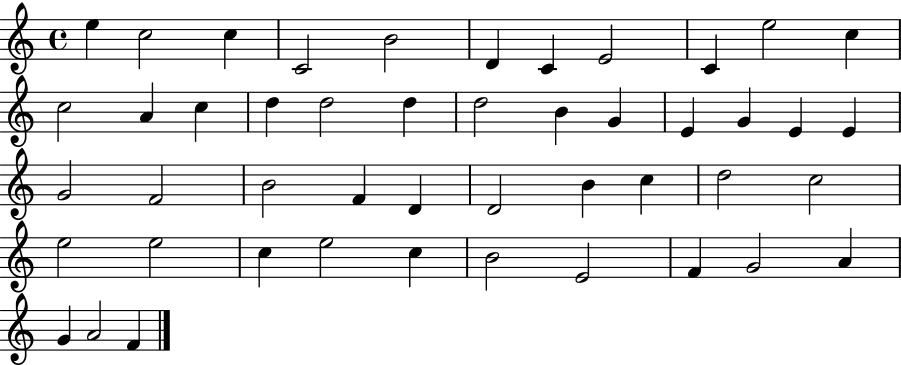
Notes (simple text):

E5/q C5/h C5/q C4/h B4/h D4/q C4/q E4/h C4/q E5/h C5/q C5/h A4/q C5/q D5/q D5/h D5/q D5/h B4/q G4/q E4/q G4/q E4/q E4/q G4/h F4/h B4/h F4/q D4/q D4/h B4/q C5/q D5/h C5/h E5/h E5/h C5/q E5/h C5/q B4/h E4/h F4/q G4/h A4/q G4/q A4/h F4/q